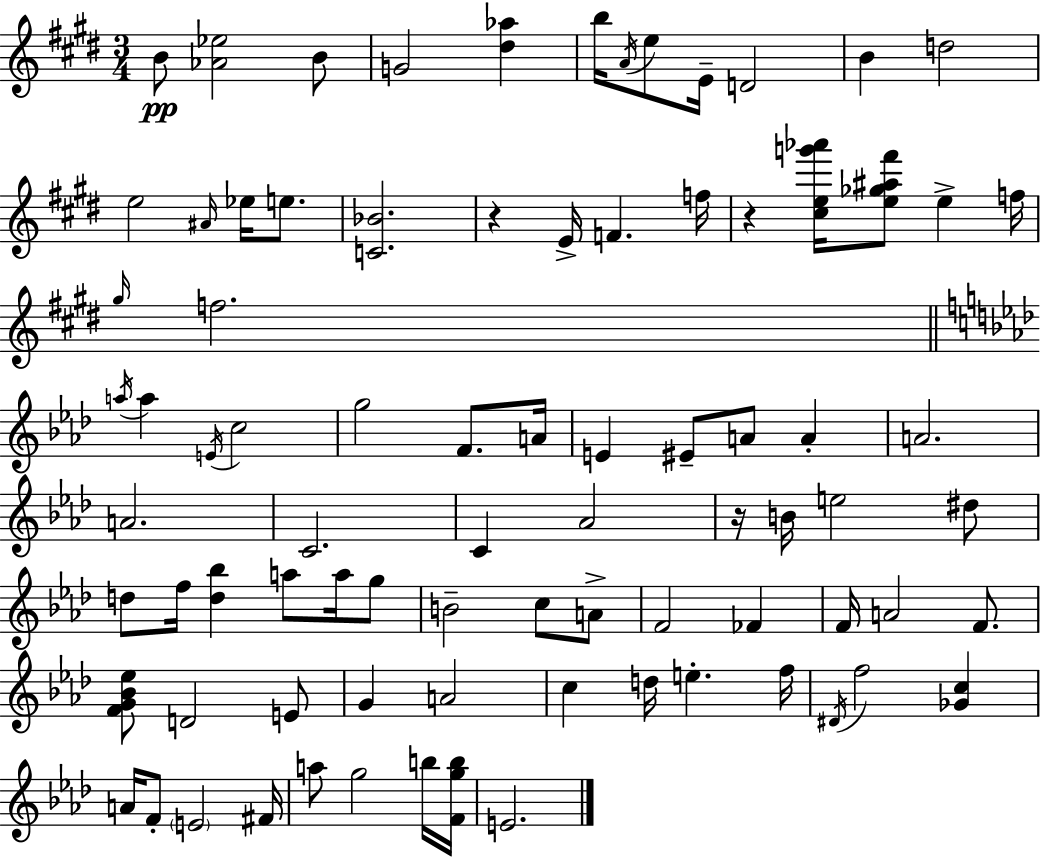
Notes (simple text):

B4/e [Ab4,Eb5]/h B4/e G4/h [D#5,Ab5]/q B5/s {A4/s} E5/e E4/s D4/h B4/q D5/h E5/h {A#4/s} Eb5/s E5/e. [C4,Bb4]/h. R/q E4/s F4/q. F5/s R/q [C#5,E5,G6,Ab6]/s [E5,Gb5,A#5,F#6]/e E5/q F5/s {G#5/s} F5/h. {A5/s} A5/q {E4/s} C5/h G5/h F4/e. A4/s E4/q E#4/e A4/e A4/q A4/h. A4/h. C4/h. C4/q Ab4/h R/s B4/s E5/h D#5/e D5/e F5/s [D5,Bb5]/q A5/e A5/s G5/e B4/h C5/e A4/e F4/h Fb4/q F4/s A4/h F4/e. [F4,G4,Bb4,Eb5]/e D4/h E4/e G4/q A4/h C5/q D5/s E5/q. F5/s {D#4/s} F5/h [Gb4,C5]/q A4/s F4/e E4/h F#4/s A5/e G5/h B5/s [F4,G5,B5]/s E4/h.